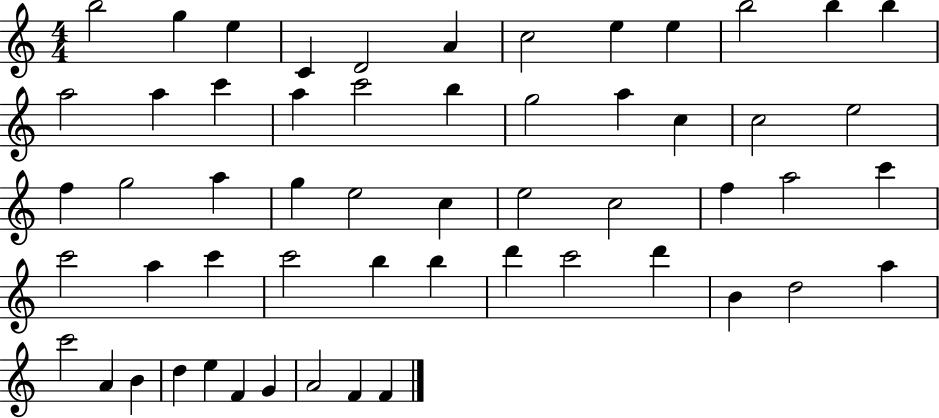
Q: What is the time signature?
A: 4/4